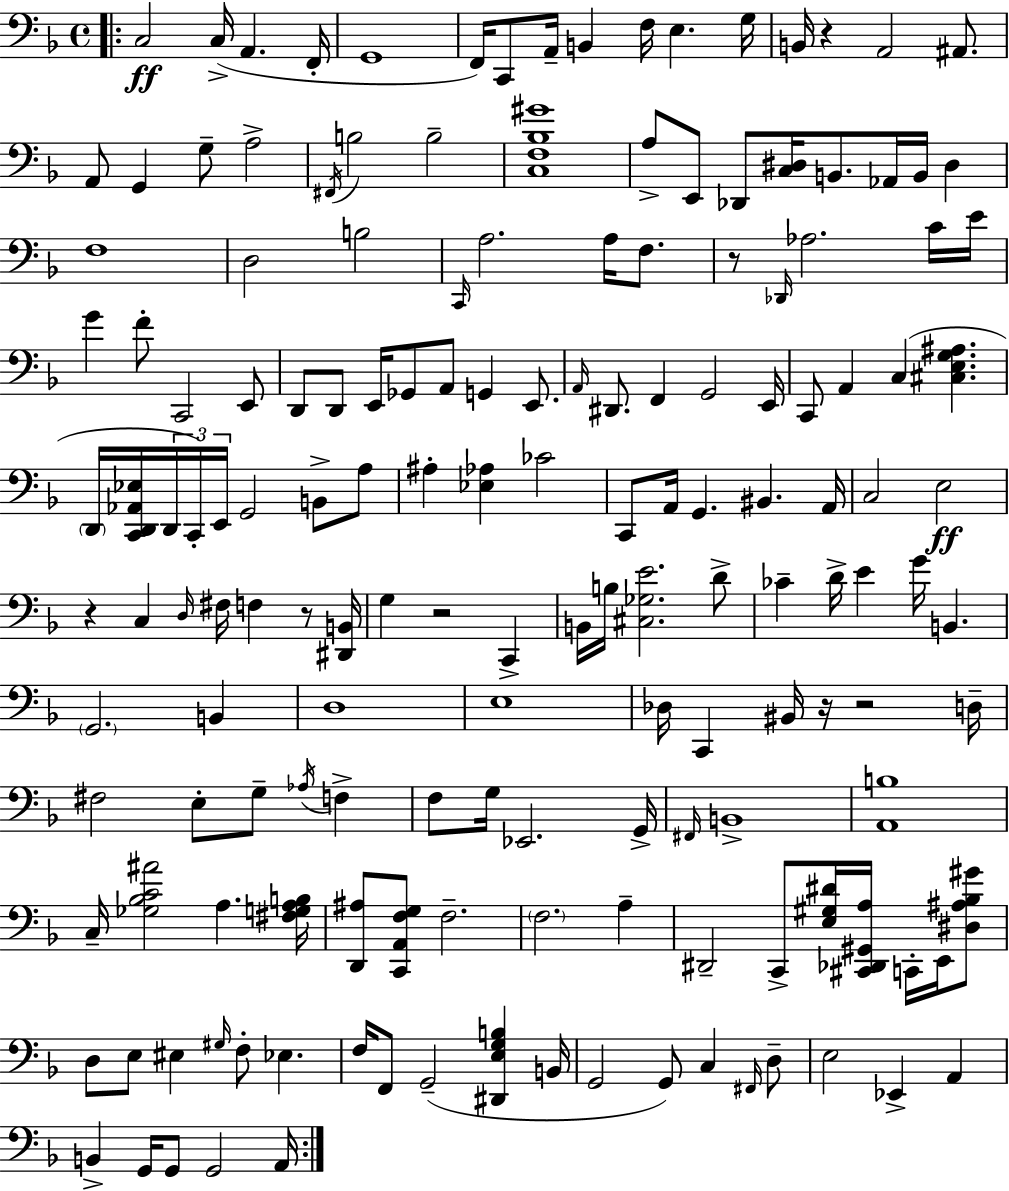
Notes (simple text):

C3/h C3/s A2/q. F2/s G2/w F2/s C2/e A2/s B2/q F3/s E3/q. G3/s B2/s R/q A2/h A#2/e. A2/e G2/q G3/e A3/h {F#2/s} B3/h B3/h [C3,F3,Bb3,G#4]/w A3/e E2/e Db2/e [C3,D#3]/s B2/e. Ab2/s B2/s D#3/q F3/w D3/h B3/h {C2/s} A3/h. A3/s F3/e. R/e {Db2/s} Ab3/h. C4/s E4/s G4/q F4/e C2/h E2/e D2/e D2/e E2/s Gb2/e A2/e G2/q E2/e. {A2/s} D#2/e. F2/q G2/h E2/s C2/e A2/q C3/q [C#3,E3,G3,A#3]/q. D2/s [C2,D2,Ab2,Eb3]/s 3(D2/s C2/s E2/s) G2/h B2/e A3/e A#3/q [Eb3,Ab3]/q Cb4/h C2/e A2/s G2/q. B#2/q. A2/s C3/h E3/h R/q C3/q {D3/s} F#3/s F3/q R/e [D#2,B2]/s G3/q R/h C2/q B2/s B3/s [C#3,Gb3,E4]/h. D4/e Cb4/q D4/s E4/q G4/s B2/q. G2/h. B2/q D3/w E3/w Db3/s C2/q B#2/s R/s R/h D3/s F#3/h E3/e G3/e {Ab3/s} F3/q F3/e G3/s Eb2/h. G2/s {F#2/s} B2/w [A2,B3]/w C3/s [Gb3,Bb3,C4,A#4]/h A3/q. [F#3,G3,A3,B3]/s [D2,A#3]/e [C2,A2,F3,G3]/e F3/h. F3/h. A3/q D#2/h C2/e [E3,G#3,D#4]/s [C#2,Db2,G#2,A3]/s C2/s E2/s [D#3,A#3,Bb3,G#4]/e D3/e E3/e E#3/q {G#3/s} F3/e Eb3/q. F3/s F2/e G2/h [D#2,E3,G3,B3]/q B2/s G2/h G2/e C3/q {F#2/s} D3/e E3/h Eb2/q A2/q B2/q G2/s G2/e G2/h A2/s